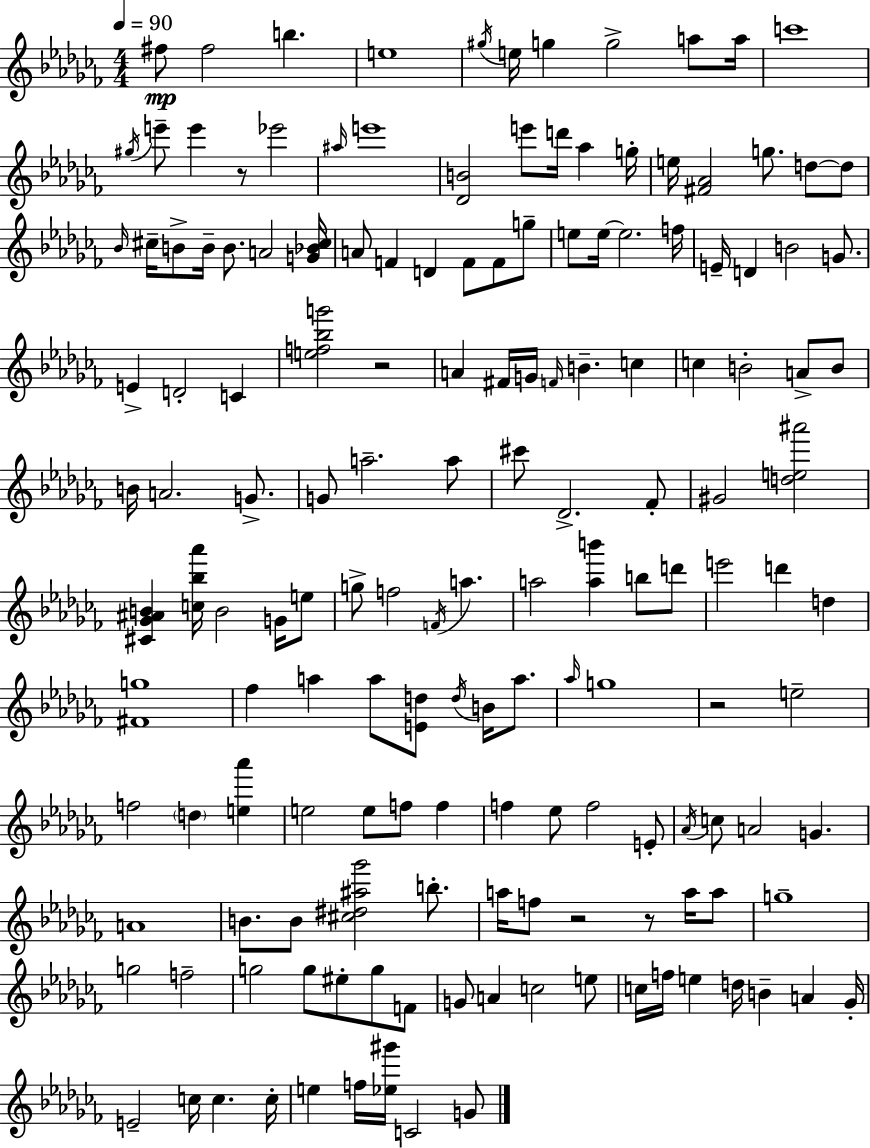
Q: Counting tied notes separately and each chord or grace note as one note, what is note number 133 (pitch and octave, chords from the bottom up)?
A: G4